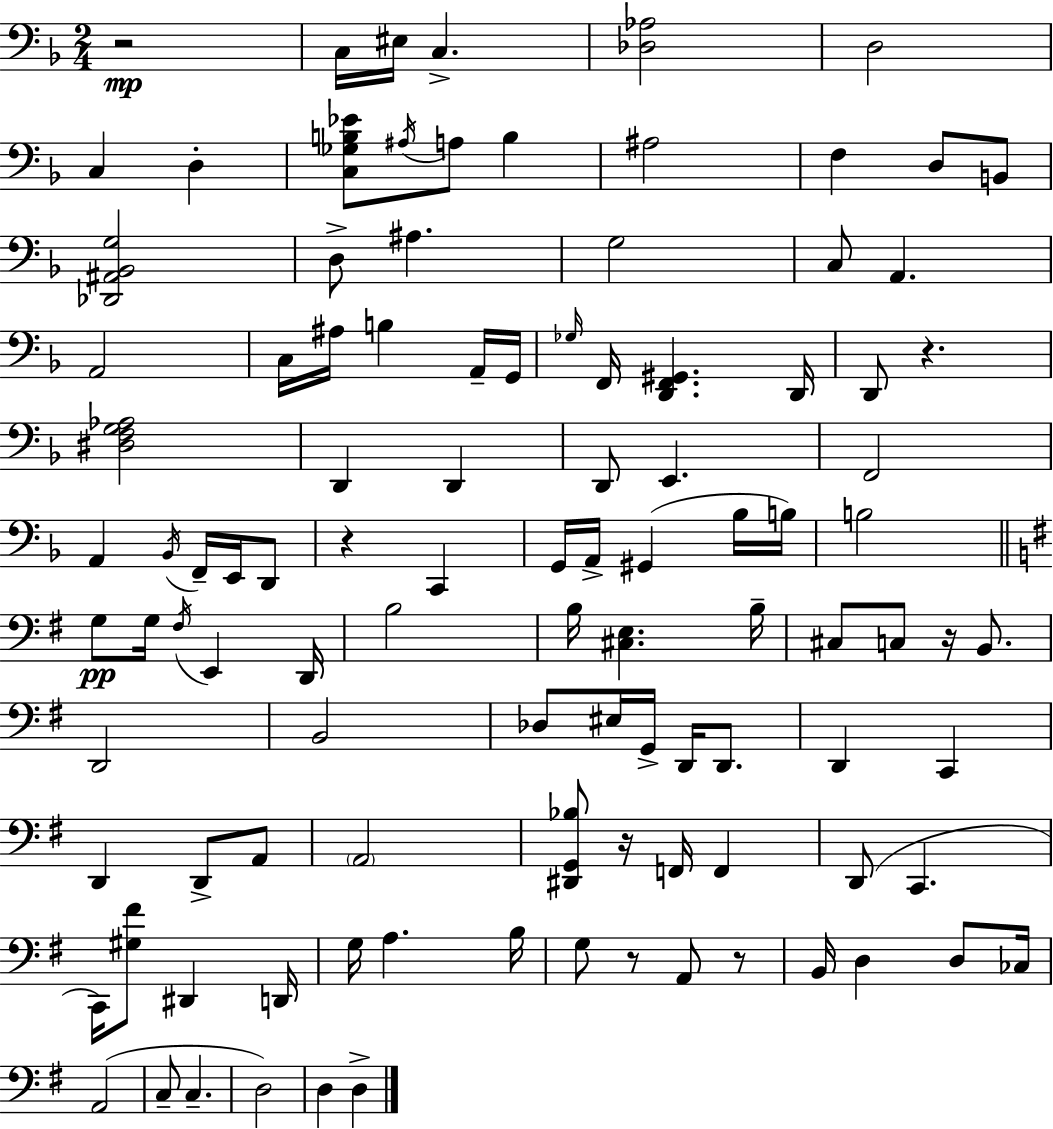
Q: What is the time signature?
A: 2/4